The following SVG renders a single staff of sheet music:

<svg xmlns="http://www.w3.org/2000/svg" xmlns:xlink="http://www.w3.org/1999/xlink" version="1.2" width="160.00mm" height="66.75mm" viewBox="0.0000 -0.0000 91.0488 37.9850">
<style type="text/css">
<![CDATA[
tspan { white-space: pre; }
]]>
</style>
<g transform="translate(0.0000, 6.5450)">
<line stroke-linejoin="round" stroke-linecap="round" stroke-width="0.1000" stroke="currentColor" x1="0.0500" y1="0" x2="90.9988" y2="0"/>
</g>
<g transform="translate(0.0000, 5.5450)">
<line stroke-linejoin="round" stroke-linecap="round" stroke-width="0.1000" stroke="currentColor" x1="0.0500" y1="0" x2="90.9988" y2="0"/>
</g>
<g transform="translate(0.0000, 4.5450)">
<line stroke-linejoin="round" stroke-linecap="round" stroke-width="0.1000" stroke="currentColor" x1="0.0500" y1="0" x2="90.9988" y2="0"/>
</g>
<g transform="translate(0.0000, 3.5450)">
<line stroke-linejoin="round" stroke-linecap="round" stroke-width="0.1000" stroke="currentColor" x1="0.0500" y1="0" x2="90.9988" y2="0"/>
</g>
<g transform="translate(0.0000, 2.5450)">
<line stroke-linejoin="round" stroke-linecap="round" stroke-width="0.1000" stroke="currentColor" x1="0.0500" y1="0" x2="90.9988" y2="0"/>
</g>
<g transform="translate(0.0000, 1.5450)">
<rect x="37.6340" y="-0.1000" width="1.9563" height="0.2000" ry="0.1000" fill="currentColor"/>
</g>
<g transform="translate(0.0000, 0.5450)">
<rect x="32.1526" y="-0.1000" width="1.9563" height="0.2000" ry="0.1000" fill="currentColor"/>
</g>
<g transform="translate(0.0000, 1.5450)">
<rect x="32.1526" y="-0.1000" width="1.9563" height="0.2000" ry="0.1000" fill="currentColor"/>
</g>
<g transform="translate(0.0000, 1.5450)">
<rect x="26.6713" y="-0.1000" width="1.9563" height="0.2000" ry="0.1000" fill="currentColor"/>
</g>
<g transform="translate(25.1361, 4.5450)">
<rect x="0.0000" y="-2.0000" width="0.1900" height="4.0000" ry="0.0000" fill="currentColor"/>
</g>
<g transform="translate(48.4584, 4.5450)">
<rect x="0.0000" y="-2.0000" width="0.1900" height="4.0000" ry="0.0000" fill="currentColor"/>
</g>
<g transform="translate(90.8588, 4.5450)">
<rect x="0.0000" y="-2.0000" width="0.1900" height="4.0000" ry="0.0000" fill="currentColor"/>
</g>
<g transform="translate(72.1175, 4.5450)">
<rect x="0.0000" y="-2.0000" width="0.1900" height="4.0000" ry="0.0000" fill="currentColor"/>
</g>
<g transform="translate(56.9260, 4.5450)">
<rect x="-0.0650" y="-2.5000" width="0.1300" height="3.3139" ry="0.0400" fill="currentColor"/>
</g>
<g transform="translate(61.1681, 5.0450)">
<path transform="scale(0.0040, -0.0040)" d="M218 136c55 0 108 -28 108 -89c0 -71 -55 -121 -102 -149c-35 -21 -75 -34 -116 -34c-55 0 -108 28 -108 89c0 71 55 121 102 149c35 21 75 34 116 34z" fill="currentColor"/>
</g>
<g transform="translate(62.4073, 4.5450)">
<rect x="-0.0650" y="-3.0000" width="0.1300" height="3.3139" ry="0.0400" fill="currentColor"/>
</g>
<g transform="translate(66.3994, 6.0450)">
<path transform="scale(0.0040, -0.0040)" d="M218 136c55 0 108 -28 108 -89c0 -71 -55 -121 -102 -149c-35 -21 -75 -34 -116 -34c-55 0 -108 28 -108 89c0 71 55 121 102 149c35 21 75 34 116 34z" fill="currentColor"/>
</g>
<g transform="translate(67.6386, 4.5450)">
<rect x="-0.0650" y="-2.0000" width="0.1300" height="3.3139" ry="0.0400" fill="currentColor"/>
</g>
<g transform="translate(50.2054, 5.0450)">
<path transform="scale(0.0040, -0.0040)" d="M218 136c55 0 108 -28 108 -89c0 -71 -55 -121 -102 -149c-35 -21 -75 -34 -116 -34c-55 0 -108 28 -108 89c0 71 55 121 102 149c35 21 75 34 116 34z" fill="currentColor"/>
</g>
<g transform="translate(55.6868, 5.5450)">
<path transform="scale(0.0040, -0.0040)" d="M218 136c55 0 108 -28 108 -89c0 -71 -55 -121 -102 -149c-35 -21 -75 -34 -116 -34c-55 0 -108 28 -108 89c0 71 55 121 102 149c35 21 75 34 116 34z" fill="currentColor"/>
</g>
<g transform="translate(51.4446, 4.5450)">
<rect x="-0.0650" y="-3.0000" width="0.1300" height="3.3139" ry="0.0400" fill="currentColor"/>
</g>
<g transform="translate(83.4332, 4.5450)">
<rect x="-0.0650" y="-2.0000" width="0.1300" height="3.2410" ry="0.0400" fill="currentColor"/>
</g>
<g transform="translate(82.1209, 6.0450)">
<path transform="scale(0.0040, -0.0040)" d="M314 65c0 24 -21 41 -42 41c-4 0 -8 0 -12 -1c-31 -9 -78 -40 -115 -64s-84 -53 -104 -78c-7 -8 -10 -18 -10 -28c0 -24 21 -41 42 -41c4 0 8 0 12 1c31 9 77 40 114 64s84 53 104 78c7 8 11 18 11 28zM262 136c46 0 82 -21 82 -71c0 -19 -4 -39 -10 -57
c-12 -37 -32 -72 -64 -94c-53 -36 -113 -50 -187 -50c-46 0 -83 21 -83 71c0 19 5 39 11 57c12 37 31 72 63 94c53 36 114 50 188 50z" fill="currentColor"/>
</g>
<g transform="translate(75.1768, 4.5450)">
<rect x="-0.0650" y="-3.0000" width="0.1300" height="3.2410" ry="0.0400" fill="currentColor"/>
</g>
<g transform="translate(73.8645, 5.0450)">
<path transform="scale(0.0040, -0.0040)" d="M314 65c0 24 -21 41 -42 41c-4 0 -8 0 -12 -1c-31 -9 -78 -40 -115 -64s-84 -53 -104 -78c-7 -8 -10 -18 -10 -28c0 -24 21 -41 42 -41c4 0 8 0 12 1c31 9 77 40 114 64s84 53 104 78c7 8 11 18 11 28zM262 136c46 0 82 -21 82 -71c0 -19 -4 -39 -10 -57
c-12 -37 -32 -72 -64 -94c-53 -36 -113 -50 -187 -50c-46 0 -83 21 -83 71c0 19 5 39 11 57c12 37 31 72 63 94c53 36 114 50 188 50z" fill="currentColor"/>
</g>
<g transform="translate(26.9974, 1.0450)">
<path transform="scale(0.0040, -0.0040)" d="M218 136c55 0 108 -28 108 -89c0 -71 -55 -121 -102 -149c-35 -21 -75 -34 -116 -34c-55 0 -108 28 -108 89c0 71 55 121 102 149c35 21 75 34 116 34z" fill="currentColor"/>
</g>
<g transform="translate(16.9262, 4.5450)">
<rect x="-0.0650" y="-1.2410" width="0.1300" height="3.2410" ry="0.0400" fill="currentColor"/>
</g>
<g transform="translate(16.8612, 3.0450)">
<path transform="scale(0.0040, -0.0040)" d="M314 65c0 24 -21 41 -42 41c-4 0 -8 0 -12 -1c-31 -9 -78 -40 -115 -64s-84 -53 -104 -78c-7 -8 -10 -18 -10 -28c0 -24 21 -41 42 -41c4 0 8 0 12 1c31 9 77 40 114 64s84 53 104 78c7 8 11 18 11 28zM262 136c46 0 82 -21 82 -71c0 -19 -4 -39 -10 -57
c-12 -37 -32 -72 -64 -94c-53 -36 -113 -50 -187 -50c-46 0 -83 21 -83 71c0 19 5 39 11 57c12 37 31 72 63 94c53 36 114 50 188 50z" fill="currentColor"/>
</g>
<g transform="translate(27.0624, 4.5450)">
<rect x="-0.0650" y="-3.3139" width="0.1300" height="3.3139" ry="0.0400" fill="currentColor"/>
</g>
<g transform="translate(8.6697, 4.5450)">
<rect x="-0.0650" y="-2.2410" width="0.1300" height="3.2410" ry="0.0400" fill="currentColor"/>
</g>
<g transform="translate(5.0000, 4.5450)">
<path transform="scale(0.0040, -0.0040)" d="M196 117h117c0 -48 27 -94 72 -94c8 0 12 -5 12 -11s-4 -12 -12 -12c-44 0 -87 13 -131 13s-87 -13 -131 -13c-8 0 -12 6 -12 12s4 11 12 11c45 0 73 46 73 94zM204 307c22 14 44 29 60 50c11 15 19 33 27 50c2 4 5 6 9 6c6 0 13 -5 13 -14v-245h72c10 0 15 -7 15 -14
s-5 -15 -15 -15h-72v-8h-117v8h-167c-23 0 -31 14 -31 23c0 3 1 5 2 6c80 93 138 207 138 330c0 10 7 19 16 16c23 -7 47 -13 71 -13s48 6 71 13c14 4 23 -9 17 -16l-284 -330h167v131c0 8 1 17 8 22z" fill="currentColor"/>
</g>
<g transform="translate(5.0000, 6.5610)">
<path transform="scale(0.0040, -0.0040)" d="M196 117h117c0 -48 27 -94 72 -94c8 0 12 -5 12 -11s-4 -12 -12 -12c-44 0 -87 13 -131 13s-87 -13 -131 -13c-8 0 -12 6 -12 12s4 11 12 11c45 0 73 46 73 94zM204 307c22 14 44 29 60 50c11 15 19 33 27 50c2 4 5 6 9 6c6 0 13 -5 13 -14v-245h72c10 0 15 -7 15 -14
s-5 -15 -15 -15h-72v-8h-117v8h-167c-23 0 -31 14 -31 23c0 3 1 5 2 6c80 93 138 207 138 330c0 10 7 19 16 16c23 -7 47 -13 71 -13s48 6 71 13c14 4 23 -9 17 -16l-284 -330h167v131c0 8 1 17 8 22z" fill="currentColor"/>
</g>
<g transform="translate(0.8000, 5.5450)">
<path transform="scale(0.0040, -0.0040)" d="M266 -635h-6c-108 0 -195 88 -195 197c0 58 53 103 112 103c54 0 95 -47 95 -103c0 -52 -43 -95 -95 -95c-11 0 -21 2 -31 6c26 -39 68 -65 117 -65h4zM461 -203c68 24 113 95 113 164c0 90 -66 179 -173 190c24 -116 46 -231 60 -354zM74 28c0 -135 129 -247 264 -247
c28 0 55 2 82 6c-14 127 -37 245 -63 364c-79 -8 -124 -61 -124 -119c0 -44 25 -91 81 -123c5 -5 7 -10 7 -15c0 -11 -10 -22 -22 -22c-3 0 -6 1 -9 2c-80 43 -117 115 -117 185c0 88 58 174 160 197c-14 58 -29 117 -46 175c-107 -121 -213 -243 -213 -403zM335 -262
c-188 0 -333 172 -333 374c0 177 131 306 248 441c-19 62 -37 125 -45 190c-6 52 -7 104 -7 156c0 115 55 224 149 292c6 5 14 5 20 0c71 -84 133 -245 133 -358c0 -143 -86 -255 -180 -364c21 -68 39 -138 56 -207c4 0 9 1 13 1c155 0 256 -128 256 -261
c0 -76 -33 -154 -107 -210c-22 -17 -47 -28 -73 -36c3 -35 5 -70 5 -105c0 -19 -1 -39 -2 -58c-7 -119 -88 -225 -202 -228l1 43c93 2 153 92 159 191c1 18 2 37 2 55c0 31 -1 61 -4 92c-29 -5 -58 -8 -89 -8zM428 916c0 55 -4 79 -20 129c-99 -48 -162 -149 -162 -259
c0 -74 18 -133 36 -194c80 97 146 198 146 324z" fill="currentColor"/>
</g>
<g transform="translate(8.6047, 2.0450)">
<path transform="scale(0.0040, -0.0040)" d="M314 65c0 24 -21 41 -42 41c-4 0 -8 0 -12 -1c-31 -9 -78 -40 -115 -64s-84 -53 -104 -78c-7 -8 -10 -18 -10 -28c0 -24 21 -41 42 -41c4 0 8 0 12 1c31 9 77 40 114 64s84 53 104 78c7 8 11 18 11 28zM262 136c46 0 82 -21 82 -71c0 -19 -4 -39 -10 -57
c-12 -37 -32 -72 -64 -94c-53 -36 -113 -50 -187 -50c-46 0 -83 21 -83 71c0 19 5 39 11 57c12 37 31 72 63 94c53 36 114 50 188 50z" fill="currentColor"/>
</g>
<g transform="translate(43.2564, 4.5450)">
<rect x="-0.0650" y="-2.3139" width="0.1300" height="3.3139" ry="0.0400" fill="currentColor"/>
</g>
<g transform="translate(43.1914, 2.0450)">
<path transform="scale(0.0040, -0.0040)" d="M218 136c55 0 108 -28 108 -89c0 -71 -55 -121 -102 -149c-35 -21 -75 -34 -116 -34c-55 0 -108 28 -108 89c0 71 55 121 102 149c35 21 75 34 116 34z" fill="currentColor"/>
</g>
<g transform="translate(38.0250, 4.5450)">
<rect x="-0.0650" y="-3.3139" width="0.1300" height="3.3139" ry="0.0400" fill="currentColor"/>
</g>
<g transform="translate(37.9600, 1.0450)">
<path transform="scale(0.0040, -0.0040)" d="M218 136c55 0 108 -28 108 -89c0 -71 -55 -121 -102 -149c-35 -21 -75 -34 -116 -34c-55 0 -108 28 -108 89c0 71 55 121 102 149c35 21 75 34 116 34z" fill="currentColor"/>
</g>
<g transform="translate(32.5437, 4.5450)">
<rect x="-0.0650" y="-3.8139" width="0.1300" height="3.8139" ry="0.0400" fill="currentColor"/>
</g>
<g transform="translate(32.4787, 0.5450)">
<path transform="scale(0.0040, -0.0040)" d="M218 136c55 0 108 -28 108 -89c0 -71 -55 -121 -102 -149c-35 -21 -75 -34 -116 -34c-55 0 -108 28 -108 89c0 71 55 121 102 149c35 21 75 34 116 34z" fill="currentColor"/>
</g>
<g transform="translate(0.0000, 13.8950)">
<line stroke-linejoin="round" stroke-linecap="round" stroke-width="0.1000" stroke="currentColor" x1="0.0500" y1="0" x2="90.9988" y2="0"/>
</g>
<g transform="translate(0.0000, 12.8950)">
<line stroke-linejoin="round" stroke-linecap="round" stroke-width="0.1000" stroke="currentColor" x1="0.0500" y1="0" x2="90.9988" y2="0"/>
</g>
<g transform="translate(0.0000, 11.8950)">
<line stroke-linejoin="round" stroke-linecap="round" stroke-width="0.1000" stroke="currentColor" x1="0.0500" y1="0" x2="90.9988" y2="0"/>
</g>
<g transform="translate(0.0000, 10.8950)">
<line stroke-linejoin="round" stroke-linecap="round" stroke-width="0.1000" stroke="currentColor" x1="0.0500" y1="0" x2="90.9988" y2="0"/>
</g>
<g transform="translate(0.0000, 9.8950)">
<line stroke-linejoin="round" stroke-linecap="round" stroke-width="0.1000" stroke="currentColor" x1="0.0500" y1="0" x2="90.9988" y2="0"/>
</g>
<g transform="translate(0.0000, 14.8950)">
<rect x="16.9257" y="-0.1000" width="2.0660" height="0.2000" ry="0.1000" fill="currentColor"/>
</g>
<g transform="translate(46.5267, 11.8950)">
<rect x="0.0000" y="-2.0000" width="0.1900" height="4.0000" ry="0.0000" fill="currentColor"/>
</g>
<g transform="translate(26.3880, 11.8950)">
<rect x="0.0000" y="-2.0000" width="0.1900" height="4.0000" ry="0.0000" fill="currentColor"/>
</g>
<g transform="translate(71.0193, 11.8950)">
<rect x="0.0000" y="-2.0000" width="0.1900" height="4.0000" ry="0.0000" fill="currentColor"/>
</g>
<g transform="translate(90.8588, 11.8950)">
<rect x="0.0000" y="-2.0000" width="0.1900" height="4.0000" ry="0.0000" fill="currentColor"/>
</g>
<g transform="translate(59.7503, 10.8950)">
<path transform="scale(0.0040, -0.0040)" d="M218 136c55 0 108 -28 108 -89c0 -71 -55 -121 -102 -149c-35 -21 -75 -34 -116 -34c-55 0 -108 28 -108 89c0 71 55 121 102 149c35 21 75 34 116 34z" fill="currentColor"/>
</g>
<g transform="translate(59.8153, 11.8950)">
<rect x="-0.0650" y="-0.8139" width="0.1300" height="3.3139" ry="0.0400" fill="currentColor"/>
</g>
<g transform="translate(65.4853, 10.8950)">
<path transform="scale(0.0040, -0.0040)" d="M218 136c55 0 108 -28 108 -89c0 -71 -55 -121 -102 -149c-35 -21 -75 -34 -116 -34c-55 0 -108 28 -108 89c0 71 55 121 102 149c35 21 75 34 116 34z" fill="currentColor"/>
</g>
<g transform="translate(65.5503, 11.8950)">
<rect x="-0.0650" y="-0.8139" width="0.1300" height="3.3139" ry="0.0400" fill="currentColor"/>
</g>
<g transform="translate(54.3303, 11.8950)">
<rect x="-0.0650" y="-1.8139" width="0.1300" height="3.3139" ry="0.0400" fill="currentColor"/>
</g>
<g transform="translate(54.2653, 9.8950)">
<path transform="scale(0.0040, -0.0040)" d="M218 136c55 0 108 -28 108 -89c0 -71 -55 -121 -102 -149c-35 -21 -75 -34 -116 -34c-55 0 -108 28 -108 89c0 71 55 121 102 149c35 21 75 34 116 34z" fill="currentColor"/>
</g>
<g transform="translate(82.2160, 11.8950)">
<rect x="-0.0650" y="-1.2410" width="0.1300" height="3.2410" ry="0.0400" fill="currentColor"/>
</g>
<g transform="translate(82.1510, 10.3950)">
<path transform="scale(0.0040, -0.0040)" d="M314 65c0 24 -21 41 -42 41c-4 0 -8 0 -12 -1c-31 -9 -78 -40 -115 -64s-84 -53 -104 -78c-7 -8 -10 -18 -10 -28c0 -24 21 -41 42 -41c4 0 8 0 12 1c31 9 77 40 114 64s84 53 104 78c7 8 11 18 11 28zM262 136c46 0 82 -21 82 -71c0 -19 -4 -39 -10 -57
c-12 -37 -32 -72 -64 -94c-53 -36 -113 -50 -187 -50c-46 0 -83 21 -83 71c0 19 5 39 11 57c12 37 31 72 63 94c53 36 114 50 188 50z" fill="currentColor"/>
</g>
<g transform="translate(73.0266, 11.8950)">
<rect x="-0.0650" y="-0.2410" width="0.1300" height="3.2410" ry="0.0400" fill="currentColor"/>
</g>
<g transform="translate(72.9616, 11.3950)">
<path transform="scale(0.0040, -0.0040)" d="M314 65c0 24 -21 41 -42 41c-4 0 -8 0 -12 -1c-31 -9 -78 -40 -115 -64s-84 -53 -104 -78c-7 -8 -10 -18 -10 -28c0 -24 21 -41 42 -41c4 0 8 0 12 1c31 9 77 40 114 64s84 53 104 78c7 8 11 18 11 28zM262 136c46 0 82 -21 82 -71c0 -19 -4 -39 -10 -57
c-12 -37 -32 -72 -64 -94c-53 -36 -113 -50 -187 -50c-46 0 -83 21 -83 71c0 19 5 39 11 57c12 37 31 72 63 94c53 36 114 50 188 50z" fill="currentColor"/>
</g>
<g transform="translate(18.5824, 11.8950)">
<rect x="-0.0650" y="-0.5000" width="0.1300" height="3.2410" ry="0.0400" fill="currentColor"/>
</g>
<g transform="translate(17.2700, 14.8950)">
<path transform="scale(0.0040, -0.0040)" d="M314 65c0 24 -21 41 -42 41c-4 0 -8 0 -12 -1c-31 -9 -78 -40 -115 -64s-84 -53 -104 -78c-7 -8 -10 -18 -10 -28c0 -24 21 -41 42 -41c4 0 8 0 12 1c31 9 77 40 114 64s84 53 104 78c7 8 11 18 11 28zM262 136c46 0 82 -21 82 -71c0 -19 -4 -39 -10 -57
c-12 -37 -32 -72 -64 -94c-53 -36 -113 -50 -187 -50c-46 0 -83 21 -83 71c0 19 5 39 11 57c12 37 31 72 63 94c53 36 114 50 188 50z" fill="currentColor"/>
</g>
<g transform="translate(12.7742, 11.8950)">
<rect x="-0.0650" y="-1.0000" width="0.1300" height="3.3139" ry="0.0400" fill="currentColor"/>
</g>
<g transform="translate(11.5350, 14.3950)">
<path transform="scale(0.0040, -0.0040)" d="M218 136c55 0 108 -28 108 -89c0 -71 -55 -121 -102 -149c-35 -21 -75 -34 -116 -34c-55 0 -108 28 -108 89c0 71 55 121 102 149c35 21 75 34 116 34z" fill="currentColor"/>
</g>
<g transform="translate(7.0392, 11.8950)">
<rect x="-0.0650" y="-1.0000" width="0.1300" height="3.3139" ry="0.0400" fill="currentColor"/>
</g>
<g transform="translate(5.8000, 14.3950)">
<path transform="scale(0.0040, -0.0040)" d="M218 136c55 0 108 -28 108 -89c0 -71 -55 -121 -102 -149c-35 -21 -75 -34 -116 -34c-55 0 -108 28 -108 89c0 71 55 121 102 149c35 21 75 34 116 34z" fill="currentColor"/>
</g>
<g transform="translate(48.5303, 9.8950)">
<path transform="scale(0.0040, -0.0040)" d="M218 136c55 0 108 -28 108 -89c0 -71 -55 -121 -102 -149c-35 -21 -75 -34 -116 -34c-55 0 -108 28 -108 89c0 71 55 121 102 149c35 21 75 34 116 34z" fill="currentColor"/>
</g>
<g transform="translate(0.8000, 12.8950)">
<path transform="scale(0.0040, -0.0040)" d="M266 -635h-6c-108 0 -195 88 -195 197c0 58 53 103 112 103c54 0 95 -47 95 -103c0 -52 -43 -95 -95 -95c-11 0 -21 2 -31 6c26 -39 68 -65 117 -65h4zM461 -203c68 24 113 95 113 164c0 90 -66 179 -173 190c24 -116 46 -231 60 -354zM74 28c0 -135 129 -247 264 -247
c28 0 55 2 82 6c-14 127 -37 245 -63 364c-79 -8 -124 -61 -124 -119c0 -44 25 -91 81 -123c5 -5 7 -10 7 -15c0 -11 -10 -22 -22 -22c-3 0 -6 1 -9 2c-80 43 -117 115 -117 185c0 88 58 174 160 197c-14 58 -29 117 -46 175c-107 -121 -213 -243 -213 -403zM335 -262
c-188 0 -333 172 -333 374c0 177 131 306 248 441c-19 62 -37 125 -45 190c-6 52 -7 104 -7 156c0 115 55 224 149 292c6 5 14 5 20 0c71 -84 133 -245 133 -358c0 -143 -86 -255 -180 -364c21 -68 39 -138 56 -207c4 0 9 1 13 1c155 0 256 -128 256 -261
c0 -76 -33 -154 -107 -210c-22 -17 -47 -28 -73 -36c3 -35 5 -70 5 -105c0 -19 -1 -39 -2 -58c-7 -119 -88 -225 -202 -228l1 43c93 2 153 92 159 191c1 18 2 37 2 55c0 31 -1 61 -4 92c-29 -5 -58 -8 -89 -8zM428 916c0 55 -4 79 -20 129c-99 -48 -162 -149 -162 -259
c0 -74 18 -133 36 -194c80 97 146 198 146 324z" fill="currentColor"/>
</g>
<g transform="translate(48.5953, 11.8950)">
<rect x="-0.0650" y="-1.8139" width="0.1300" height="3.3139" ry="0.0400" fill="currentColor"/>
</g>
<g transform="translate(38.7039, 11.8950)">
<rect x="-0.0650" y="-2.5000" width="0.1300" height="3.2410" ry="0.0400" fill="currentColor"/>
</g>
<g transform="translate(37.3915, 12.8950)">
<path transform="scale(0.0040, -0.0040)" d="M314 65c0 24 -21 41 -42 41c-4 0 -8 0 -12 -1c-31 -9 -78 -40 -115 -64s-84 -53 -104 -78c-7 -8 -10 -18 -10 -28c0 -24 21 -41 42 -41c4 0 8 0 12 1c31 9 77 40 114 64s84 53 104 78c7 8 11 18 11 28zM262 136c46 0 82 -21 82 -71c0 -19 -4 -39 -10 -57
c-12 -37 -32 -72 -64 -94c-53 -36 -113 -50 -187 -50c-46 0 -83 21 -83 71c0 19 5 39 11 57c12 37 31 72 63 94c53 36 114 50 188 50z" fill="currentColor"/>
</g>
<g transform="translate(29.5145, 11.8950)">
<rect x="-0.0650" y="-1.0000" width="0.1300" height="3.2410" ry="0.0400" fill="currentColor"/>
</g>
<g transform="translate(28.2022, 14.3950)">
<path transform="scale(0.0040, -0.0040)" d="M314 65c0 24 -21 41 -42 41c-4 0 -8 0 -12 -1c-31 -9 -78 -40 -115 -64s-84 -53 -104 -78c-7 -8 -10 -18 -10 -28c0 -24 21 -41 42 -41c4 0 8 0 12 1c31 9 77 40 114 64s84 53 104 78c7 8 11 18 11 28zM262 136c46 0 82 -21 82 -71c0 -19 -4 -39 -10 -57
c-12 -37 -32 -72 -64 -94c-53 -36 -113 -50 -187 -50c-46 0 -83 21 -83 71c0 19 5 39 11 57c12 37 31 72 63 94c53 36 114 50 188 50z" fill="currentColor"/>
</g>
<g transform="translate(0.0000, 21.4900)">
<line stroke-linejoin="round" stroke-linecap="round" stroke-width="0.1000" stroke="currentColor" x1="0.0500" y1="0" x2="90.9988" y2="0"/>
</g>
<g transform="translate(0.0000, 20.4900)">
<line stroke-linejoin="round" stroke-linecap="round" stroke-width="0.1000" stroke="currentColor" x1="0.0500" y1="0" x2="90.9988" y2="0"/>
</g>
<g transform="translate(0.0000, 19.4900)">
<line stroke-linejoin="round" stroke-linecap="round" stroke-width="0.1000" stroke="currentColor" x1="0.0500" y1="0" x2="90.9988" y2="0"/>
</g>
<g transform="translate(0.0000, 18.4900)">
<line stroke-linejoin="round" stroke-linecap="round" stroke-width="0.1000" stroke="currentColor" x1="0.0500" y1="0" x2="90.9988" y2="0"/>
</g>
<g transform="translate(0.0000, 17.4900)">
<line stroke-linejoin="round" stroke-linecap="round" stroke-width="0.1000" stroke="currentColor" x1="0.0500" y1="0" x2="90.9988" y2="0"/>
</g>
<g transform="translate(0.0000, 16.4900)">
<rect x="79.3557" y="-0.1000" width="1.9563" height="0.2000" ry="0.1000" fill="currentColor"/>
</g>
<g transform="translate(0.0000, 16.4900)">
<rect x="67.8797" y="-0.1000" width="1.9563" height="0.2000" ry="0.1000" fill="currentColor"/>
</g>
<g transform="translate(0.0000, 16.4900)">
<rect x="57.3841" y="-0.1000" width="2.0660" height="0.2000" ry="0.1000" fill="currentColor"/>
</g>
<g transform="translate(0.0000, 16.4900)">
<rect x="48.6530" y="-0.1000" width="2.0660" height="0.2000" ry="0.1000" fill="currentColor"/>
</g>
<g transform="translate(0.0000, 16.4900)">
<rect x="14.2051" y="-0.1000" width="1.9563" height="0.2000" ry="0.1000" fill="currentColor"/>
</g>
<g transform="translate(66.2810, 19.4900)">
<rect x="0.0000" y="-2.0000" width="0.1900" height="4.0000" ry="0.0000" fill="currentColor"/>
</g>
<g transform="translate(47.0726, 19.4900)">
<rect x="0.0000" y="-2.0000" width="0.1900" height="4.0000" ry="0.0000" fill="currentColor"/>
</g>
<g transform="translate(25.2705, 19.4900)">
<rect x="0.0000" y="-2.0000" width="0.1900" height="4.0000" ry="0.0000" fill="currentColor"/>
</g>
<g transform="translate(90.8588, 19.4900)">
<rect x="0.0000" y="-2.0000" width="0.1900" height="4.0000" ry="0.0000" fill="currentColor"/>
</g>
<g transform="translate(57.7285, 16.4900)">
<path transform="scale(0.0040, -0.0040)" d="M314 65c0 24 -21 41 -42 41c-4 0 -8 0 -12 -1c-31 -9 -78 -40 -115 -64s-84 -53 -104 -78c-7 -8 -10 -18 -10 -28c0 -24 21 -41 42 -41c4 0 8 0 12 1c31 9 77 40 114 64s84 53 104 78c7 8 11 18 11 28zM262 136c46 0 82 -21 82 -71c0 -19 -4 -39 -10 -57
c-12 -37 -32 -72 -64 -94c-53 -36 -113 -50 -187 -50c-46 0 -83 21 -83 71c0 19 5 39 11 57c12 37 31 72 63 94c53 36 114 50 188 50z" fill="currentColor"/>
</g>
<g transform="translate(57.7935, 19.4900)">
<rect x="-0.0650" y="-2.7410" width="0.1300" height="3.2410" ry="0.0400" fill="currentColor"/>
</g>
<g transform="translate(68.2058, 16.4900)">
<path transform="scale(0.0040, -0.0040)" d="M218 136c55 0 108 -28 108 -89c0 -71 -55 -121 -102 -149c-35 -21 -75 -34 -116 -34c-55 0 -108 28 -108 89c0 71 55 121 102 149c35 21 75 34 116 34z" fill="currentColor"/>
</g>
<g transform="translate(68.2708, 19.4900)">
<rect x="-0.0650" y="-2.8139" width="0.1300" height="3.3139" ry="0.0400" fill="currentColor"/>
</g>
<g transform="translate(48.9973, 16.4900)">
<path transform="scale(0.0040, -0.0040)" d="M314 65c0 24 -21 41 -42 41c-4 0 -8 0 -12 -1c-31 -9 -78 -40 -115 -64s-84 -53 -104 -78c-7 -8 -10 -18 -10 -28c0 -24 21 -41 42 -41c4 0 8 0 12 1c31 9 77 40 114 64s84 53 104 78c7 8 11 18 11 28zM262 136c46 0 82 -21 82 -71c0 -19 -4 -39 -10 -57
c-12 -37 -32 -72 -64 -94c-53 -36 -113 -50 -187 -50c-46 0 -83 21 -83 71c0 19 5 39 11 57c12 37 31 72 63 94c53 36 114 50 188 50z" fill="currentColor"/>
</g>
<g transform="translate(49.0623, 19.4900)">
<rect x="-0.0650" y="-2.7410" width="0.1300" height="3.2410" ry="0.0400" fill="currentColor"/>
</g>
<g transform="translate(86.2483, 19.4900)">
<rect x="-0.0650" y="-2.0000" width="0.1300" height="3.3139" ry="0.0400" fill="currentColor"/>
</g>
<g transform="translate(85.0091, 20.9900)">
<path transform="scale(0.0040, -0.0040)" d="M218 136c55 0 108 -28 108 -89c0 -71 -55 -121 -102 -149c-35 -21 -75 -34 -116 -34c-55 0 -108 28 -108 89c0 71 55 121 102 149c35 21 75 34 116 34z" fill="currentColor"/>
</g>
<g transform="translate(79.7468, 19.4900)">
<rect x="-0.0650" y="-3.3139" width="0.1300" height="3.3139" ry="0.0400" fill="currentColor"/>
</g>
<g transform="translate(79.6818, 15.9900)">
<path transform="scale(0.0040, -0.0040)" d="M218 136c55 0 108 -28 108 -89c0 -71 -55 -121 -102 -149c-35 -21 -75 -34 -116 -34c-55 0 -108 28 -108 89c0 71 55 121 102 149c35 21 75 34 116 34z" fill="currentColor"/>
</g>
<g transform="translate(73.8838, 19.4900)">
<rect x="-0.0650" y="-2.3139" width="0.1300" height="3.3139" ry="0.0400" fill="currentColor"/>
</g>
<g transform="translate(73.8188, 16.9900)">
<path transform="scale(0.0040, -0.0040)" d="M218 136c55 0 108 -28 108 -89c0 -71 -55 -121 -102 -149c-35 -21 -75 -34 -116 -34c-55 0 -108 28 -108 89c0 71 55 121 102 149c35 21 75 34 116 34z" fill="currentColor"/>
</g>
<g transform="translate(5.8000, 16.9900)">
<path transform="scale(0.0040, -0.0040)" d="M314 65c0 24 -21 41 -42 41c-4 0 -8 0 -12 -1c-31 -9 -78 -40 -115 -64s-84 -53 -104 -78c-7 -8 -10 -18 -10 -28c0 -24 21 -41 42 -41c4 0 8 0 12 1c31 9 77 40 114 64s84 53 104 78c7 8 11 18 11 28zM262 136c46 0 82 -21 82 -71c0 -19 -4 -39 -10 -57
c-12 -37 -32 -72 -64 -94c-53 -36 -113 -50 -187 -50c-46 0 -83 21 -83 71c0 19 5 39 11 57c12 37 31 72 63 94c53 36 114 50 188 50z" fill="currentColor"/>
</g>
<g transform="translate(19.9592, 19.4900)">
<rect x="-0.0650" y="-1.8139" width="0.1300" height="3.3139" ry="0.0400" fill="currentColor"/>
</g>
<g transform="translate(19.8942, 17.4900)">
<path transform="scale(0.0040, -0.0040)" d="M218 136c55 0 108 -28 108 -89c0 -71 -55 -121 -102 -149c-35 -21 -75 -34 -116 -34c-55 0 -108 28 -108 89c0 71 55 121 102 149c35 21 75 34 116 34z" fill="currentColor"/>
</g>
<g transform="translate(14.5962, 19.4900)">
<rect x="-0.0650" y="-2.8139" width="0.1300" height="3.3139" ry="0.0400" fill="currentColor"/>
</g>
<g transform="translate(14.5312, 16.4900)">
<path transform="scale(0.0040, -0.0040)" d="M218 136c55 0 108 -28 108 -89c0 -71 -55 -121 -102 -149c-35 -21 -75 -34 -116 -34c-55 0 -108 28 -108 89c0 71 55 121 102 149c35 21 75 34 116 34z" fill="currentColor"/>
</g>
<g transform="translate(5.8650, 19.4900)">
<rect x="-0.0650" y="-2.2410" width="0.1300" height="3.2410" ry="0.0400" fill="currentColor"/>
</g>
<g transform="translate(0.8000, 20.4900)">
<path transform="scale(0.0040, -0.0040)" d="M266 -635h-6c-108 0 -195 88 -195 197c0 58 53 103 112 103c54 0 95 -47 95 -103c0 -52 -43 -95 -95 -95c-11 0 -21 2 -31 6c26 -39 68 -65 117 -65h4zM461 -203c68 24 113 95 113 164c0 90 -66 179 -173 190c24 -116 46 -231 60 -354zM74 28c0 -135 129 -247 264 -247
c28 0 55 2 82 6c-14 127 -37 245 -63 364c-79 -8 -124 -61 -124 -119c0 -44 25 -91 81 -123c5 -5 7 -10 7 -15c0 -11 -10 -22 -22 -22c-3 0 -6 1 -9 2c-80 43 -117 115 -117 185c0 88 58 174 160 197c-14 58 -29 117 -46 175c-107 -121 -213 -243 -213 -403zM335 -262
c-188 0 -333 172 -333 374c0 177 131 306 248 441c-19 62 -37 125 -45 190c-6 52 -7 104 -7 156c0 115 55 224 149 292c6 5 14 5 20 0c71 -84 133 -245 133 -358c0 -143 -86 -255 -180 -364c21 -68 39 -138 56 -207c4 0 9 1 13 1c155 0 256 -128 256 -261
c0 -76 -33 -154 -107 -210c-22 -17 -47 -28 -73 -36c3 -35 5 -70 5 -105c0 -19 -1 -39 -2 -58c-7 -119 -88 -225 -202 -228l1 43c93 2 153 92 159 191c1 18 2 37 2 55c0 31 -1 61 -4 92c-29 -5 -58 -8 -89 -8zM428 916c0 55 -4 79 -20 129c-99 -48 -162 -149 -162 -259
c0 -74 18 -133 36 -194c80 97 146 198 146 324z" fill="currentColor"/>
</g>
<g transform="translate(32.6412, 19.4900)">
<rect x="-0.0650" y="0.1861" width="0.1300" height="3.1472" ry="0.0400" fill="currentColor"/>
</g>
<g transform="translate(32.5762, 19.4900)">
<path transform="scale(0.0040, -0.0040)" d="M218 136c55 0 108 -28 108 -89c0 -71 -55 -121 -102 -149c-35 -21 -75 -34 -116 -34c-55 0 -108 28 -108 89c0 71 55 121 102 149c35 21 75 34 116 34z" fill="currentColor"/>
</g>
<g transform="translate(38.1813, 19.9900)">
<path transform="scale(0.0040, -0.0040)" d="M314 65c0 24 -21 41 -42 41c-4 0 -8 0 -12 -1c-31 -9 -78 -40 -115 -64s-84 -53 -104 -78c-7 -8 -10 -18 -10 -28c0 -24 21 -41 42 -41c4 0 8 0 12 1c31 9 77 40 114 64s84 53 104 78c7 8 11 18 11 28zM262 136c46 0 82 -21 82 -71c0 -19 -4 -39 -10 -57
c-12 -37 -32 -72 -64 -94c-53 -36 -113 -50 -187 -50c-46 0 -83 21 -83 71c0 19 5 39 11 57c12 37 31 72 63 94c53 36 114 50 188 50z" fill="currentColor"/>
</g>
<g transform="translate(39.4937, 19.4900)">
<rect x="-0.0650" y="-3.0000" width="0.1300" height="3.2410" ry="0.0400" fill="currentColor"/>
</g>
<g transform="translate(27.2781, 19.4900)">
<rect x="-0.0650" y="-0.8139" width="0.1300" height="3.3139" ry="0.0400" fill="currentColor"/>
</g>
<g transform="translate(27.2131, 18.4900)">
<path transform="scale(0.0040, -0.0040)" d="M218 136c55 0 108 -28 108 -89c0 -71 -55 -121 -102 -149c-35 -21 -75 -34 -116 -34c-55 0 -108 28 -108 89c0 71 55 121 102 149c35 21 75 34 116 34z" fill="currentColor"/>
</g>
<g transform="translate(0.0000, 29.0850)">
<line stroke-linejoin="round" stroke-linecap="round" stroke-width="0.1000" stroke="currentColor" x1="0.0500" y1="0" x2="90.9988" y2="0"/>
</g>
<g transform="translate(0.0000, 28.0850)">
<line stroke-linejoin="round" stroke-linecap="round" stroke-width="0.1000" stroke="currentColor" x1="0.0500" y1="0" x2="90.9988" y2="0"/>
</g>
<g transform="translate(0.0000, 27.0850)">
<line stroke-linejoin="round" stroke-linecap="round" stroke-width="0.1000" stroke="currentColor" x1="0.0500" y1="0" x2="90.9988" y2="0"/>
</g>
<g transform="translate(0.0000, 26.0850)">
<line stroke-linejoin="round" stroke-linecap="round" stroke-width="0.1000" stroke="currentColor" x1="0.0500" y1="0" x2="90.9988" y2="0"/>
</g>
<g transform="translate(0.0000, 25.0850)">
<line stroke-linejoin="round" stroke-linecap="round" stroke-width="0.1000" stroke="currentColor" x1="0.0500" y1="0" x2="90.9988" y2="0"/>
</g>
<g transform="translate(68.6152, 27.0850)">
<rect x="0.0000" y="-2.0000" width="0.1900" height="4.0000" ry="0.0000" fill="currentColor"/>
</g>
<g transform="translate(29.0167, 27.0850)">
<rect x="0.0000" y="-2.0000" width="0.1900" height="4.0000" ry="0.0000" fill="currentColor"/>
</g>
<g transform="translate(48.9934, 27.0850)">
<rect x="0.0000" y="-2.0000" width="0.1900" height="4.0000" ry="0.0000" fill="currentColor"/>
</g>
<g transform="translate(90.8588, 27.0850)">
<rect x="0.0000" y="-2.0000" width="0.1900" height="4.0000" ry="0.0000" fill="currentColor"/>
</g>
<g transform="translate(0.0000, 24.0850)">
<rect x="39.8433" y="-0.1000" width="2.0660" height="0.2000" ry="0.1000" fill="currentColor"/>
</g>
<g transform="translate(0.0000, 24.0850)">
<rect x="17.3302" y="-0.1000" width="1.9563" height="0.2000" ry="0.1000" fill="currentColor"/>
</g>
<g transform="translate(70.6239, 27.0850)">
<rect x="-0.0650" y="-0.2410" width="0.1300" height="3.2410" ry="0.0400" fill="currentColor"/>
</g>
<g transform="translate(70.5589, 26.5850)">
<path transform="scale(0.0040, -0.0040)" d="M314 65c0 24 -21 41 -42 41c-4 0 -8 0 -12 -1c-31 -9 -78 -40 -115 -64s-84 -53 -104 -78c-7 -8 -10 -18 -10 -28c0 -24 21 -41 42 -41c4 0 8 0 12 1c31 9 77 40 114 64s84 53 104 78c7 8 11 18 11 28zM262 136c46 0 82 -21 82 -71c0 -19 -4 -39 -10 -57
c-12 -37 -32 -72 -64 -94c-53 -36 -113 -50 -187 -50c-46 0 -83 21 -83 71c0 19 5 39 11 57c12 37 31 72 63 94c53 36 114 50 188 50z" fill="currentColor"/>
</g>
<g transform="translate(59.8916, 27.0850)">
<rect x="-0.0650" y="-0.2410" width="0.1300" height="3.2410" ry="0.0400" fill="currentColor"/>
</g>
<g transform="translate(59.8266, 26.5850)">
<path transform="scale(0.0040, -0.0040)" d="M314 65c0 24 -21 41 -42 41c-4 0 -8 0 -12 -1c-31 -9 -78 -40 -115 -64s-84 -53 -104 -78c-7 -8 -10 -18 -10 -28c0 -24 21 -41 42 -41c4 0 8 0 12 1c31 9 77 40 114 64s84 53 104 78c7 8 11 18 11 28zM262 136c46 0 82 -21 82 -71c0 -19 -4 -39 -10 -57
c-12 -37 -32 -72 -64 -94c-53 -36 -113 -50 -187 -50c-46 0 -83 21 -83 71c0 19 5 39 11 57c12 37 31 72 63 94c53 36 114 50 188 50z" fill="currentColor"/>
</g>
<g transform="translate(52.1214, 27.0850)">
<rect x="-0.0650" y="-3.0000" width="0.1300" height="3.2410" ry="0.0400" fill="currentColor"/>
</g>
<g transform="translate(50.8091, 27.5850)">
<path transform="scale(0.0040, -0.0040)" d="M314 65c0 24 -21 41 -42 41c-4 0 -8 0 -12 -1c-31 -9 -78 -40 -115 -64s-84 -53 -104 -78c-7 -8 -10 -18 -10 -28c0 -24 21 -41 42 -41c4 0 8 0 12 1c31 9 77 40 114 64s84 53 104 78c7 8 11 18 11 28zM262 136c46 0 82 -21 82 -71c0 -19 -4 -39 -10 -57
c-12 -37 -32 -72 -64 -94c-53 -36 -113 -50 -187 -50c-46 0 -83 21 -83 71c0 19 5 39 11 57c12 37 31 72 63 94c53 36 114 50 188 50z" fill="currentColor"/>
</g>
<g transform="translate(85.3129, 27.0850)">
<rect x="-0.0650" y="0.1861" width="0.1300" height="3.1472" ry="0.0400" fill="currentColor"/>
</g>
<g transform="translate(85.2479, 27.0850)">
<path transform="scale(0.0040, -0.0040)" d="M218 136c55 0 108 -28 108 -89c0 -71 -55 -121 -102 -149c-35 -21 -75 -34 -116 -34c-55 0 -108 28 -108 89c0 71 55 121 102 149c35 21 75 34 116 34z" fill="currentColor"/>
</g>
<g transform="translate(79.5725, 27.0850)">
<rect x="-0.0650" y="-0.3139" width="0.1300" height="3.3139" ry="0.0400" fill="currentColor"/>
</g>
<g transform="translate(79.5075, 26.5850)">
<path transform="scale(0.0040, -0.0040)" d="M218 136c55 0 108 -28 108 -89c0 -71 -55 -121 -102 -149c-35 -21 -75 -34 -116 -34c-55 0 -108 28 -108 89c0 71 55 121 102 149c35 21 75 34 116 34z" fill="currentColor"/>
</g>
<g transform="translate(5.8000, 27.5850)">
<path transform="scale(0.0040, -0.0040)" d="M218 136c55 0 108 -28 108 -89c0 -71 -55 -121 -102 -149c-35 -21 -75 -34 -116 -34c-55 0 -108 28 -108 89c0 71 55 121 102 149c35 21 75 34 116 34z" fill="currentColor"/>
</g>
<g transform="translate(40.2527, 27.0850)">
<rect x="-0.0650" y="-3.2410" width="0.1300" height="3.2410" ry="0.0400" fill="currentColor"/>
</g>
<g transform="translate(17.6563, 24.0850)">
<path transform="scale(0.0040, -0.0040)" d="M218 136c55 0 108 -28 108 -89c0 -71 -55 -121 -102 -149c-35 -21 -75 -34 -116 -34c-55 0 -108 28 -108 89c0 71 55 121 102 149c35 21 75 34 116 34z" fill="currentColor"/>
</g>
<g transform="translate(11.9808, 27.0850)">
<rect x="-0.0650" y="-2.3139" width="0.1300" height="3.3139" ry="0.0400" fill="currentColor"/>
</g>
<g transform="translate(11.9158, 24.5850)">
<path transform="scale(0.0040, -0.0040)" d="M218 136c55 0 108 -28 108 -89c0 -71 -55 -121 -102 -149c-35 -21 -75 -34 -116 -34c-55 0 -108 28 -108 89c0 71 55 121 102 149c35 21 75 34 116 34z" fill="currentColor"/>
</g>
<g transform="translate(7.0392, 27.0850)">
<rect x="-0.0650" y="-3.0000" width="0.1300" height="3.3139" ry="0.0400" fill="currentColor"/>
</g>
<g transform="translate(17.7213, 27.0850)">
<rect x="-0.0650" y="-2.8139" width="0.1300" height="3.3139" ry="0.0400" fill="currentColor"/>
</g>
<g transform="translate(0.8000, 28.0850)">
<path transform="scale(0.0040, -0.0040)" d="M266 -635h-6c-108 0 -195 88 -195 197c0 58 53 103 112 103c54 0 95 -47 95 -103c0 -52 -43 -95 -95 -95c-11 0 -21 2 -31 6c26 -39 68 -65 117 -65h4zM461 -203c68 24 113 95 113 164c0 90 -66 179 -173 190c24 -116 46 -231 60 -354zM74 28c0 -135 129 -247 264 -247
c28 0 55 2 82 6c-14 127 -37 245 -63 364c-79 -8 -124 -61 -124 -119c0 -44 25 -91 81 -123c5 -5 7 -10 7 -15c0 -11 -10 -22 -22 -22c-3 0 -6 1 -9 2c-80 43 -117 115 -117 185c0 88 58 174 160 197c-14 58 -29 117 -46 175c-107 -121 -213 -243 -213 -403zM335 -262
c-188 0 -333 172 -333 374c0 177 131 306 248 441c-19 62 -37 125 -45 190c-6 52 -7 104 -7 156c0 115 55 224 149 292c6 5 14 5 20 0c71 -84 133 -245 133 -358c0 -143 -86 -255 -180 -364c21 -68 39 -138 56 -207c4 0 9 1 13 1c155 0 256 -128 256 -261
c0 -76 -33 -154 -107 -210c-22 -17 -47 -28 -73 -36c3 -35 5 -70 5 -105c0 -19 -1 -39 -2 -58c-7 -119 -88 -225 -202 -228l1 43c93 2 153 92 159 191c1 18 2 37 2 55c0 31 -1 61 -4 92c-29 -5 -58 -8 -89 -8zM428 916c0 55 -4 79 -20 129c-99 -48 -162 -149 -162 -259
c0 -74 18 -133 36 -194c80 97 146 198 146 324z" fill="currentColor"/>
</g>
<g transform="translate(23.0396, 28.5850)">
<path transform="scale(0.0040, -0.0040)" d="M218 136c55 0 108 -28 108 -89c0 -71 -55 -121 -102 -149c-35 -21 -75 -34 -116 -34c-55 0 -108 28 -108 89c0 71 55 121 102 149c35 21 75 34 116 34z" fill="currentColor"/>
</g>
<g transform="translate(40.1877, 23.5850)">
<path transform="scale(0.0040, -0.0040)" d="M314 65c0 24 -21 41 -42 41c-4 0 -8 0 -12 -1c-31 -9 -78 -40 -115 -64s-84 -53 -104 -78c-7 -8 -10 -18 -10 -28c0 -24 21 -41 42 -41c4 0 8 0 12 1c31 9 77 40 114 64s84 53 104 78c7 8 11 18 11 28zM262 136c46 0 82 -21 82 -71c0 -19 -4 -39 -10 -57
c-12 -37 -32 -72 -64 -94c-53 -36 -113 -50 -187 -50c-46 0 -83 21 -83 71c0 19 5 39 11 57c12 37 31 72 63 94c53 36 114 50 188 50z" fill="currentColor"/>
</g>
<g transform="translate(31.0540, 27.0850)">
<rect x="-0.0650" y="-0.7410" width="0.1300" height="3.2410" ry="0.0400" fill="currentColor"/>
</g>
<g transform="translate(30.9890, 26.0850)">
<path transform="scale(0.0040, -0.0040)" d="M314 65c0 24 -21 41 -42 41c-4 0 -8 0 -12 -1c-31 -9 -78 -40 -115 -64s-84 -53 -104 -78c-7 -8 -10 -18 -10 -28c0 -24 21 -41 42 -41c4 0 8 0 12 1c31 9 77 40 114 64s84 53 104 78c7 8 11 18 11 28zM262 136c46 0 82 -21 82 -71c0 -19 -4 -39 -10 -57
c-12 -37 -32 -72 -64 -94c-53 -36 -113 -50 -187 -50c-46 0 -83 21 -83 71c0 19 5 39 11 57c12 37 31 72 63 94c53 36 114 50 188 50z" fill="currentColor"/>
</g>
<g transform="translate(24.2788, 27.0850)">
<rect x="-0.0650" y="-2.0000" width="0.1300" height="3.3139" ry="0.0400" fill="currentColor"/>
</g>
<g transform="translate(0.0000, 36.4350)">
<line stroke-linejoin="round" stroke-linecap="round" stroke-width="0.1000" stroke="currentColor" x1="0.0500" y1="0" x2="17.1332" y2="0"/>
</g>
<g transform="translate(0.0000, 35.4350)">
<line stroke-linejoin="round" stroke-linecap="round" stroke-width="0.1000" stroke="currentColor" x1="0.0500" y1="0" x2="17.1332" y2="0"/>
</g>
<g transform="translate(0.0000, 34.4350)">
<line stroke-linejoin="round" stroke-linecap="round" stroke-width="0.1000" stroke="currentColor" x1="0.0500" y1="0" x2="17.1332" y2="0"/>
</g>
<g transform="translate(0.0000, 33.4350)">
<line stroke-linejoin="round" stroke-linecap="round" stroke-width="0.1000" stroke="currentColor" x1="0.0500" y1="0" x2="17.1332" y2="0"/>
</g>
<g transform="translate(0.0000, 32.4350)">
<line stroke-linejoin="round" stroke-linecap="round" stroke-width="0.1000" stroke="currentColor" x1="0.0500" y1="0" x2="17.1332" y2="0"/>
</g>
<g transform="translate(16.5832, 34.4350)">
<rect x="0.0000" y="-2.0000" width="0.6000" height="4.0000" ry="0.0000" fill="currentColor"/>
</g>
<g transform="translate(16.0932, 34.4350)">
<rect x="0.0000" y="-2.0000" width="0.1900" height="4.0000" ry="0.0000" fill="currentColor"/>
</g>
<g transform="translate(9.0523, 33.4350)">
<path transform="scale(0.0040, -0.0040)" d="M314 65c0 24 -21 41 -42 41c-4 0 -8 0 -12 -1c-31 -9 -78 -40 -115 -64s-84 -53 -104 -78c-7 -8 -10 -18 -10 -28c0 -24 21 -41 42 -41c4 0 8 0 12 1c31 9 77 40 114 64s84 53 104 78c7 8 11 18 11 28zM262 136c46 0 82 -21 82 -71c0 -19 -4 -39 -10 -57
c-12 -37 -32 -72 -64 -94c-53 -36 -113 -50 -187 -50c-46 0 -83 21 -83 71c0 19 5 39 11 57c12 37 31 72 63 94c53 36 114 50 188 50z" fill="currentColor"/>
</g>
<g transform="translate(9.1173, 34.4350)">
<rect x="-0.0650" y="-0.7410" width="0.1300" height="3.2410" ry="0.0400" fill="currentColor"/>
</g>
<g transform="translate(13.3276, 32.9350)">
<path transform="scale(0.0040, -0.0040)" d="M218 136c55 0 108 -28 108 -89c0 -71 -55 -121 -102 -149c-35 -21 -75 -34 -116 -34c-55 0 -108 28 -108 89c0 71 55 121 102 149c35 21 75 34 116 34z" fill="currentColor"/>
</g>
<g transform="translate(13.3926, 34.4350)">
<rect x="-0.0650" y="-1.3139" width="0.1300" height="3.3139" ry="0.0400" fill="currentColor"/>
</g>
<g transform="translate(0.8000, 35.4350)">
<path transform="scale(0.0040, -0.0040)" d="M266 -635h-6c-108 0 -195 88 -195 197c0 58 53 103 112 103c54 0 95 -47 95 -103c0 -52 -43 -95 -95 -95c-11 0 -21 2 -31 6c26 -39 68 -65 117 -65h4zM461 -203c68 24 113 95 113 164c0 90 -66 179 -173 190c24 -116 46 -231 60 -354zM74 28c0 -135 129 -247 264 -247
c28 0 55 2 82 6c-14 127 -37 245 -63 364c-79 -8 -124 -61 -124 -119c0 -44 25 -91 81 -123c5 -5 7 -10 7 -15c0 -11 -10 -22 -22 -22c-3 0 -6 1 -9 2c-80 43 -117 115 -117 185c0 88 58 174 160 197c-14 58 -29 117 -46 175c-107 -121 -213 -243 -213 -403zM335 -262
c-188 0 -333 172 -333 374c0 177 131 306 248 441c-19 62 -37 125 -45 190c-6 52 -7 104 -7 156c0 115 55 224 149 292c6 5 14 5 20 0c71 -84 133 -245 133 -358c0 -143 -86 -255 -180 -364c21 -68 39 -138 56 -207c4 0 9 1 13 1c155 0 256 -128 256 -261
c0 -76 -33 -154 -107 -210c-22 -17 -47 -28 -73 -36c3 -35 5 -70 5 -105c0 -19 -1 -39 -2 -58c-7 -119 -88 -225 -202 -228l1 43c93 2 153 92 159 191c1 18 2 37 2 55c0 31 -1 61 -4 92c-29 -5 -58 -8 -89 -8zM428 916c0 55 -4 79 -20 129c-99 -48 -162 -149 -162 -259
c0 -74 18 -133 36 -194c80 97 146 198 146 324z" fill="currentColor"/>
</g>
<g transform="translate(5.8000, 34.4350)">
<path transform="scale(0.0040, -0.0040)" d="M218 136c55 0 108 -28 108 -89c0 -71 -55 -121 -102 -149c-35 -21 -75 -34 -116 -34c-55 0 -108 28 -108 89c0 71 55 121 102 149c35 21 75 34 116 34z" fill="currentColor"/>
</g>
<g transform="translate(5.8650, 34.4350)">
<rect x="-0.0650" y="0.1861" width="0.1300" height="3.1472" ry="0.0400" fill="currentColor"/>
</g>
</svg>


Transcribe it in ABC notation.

X:1
T:
M:4/4
L:1/8
K:C
g4 e4 | b2 c'2 b2 g2 | A2 G2 A2 F2 | A4 F4 |
D2 D2 C4 | D4 G4 | f2 f2 d2 d2 | c4 e4 |
g4 a2 f2 | d2 B2 A4 | a4 a4 | a2 g2 b2 F2 |
A2 g2 a2 F2 | d4 b4 | A4 c4 | c4 c2 B2 |
B2 d4 e2 |]